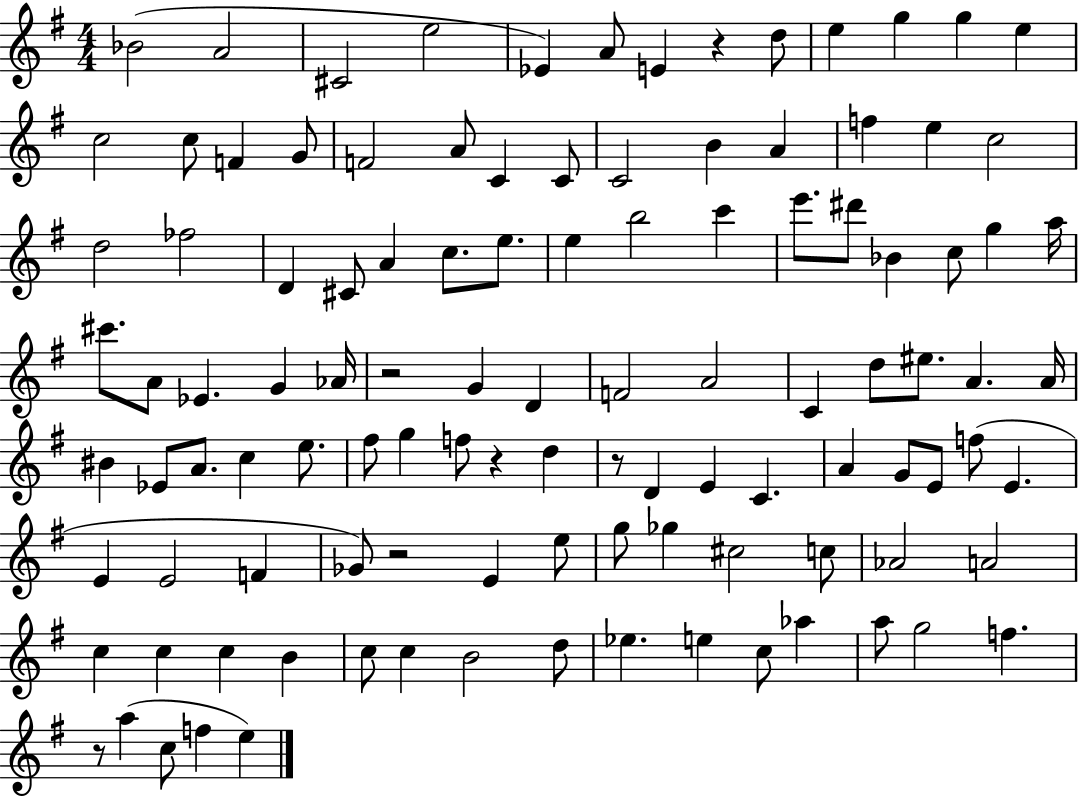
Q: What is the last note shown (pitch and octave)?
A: E5